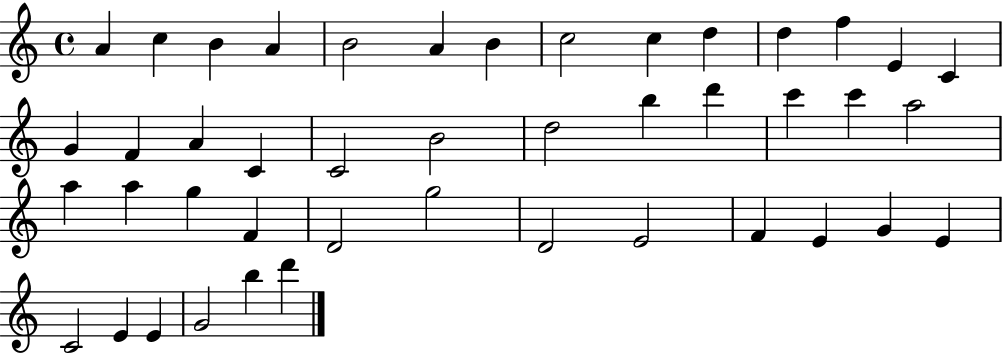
{
  \clef treble
  \time 4/4
  \defaultTimeSignature
  \key c \major
  a'4 c''4 b'4 a'4 | b'2 a'4 b'4 | c''2 c''4 d''4 | d''4 f''4 e'4 c'4 | \break g'4 f'4 a'4 c'4 | c'2 b'2 | d''2 b''4 d'''4 | c'''4 c'''4 a''2 | \break a''4 a''4 g''4 f'4 | d'2 g''2 | d'2 e'2 | f'4 e'4 g'4 e'4 | \break c'2 e'4 e'4 | g'2 b''4 d'''4 | \bar "|."
}